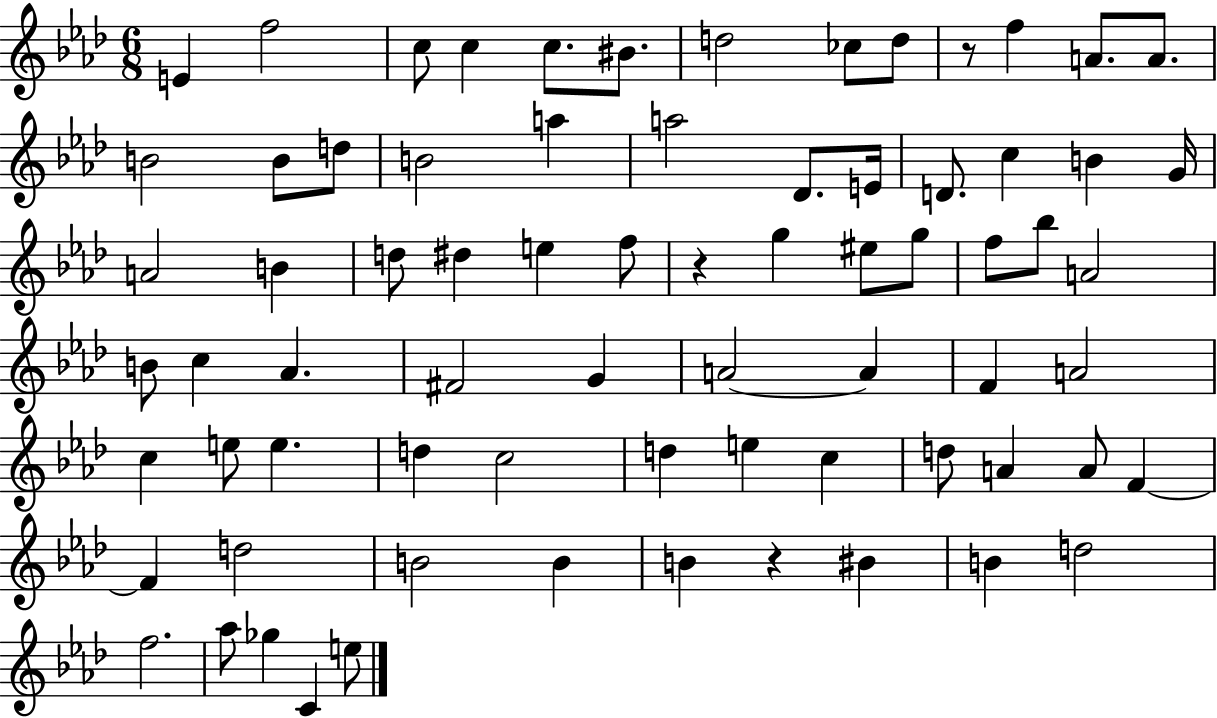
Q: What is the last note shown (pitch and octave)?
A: E5